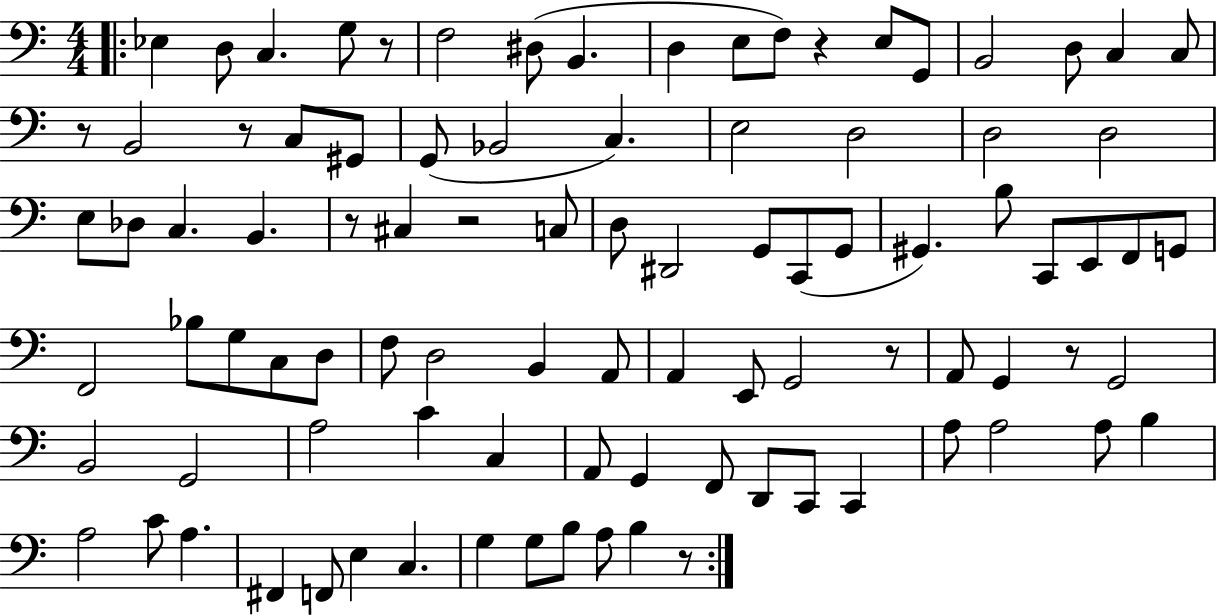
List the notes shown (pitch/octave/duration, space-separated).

Eb3/q D3/e C3/q. G3/e R/e F3/h D#3/e B2/q. D3/q E3/e F3/e R/q E3/e G2/e B2/h D3/e C3/q C3/e R/e B2/h R/e C3/e G#2/e G2/e Bb2/h C3/q. E3/h D3/h D3/h D3/h E3/e Db3/e C3/q. B2/q. R/e C#3/q R/h C3/e D3/e D#2/h G2/e C2/e G2/e G#2/q. B3/e C2/e E2/e F2/e G2/e F2/h Bb3/e G3/e C3/e D3/e F3/e D3/h B2/q A2/e A2/q E2/e G2/h R/e A2/e G2/q R/e G2/h B2/h G2/h A3/h C4/q C3/q A2/e G2/q F2/e D2/e C2/e C2/q A3/e A3/h A3/e B3/q A3/h C4/e A3/q. F#2/q F2/e E3/q C3/q. G3/q G3/e B3/e A3/e B3/q R/e